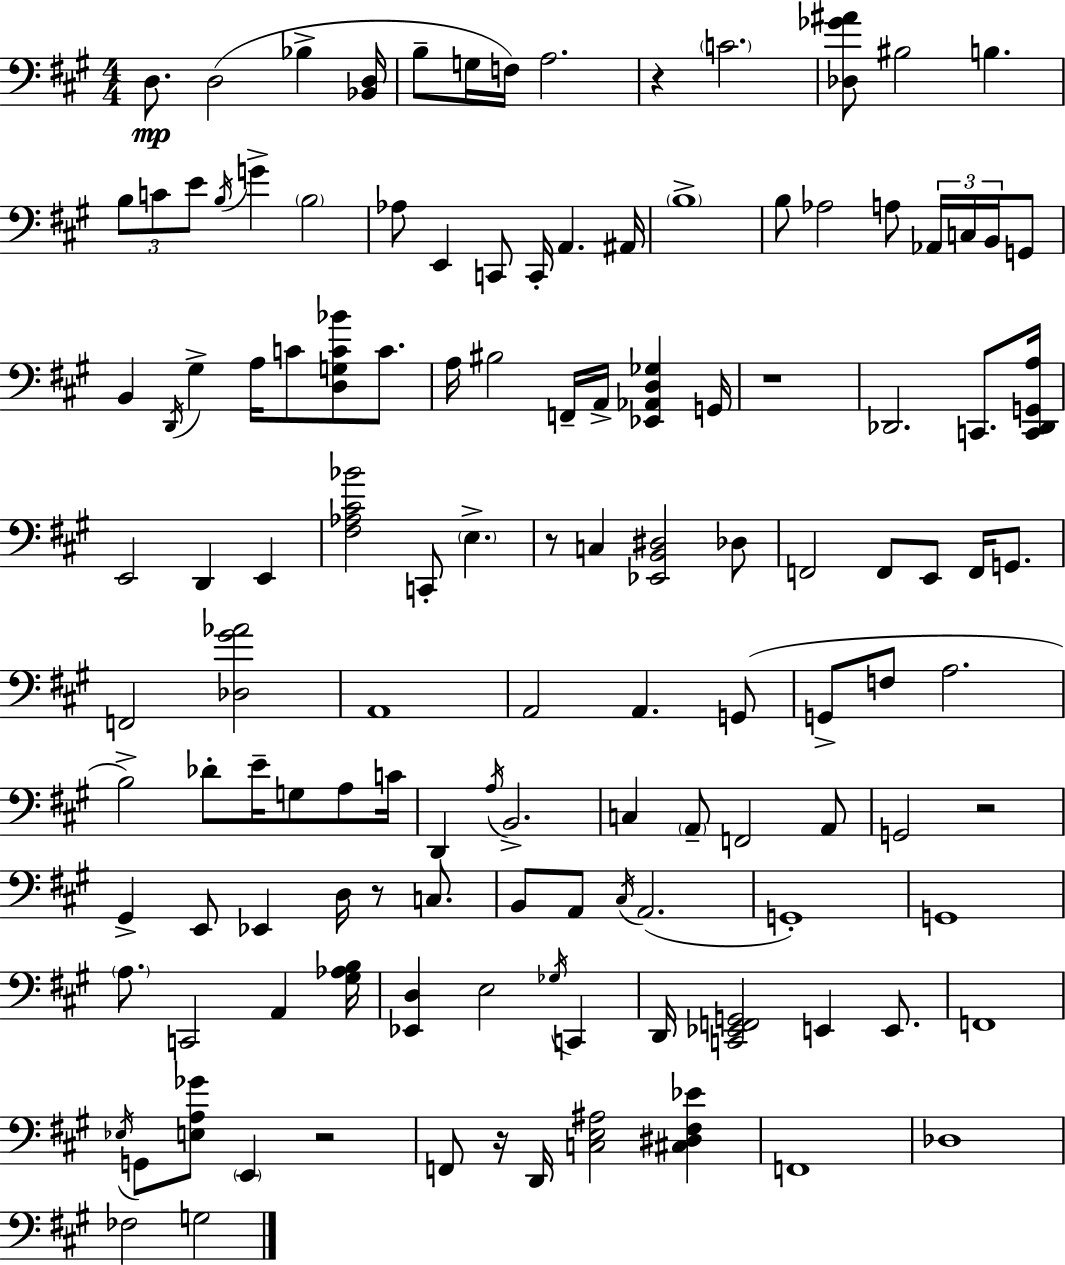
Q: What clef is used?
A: bass